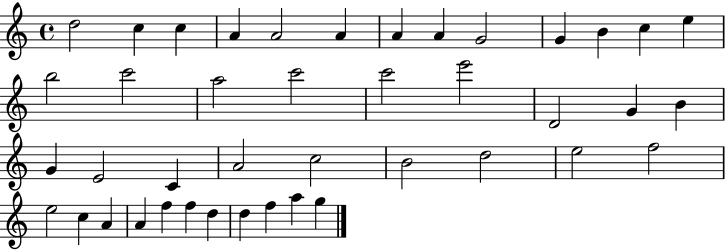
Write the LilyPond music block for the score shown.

{
  \clef treble
  \time 4/4
  \defaultTimeSignature
  \key c \major
  d''2 c''4 c''4 | a'4 a'2 a'4 | a'4 a'4 g'2 | g'4 b'4 c''4 e''4 | \break b''2 c'''2 | a''2 c'''2 | c'''2 e'''2 | d'2 g'4 b'4 | \break g'4 e'2 c'4 | a'2 c''2 | b'2 d''2 | e''2 f''2 | \break e''2 c''4 a'4 | a'4 f''4 f''4 d''4 | d''4 f''4 a''4 g''4 | \bar "|."
}